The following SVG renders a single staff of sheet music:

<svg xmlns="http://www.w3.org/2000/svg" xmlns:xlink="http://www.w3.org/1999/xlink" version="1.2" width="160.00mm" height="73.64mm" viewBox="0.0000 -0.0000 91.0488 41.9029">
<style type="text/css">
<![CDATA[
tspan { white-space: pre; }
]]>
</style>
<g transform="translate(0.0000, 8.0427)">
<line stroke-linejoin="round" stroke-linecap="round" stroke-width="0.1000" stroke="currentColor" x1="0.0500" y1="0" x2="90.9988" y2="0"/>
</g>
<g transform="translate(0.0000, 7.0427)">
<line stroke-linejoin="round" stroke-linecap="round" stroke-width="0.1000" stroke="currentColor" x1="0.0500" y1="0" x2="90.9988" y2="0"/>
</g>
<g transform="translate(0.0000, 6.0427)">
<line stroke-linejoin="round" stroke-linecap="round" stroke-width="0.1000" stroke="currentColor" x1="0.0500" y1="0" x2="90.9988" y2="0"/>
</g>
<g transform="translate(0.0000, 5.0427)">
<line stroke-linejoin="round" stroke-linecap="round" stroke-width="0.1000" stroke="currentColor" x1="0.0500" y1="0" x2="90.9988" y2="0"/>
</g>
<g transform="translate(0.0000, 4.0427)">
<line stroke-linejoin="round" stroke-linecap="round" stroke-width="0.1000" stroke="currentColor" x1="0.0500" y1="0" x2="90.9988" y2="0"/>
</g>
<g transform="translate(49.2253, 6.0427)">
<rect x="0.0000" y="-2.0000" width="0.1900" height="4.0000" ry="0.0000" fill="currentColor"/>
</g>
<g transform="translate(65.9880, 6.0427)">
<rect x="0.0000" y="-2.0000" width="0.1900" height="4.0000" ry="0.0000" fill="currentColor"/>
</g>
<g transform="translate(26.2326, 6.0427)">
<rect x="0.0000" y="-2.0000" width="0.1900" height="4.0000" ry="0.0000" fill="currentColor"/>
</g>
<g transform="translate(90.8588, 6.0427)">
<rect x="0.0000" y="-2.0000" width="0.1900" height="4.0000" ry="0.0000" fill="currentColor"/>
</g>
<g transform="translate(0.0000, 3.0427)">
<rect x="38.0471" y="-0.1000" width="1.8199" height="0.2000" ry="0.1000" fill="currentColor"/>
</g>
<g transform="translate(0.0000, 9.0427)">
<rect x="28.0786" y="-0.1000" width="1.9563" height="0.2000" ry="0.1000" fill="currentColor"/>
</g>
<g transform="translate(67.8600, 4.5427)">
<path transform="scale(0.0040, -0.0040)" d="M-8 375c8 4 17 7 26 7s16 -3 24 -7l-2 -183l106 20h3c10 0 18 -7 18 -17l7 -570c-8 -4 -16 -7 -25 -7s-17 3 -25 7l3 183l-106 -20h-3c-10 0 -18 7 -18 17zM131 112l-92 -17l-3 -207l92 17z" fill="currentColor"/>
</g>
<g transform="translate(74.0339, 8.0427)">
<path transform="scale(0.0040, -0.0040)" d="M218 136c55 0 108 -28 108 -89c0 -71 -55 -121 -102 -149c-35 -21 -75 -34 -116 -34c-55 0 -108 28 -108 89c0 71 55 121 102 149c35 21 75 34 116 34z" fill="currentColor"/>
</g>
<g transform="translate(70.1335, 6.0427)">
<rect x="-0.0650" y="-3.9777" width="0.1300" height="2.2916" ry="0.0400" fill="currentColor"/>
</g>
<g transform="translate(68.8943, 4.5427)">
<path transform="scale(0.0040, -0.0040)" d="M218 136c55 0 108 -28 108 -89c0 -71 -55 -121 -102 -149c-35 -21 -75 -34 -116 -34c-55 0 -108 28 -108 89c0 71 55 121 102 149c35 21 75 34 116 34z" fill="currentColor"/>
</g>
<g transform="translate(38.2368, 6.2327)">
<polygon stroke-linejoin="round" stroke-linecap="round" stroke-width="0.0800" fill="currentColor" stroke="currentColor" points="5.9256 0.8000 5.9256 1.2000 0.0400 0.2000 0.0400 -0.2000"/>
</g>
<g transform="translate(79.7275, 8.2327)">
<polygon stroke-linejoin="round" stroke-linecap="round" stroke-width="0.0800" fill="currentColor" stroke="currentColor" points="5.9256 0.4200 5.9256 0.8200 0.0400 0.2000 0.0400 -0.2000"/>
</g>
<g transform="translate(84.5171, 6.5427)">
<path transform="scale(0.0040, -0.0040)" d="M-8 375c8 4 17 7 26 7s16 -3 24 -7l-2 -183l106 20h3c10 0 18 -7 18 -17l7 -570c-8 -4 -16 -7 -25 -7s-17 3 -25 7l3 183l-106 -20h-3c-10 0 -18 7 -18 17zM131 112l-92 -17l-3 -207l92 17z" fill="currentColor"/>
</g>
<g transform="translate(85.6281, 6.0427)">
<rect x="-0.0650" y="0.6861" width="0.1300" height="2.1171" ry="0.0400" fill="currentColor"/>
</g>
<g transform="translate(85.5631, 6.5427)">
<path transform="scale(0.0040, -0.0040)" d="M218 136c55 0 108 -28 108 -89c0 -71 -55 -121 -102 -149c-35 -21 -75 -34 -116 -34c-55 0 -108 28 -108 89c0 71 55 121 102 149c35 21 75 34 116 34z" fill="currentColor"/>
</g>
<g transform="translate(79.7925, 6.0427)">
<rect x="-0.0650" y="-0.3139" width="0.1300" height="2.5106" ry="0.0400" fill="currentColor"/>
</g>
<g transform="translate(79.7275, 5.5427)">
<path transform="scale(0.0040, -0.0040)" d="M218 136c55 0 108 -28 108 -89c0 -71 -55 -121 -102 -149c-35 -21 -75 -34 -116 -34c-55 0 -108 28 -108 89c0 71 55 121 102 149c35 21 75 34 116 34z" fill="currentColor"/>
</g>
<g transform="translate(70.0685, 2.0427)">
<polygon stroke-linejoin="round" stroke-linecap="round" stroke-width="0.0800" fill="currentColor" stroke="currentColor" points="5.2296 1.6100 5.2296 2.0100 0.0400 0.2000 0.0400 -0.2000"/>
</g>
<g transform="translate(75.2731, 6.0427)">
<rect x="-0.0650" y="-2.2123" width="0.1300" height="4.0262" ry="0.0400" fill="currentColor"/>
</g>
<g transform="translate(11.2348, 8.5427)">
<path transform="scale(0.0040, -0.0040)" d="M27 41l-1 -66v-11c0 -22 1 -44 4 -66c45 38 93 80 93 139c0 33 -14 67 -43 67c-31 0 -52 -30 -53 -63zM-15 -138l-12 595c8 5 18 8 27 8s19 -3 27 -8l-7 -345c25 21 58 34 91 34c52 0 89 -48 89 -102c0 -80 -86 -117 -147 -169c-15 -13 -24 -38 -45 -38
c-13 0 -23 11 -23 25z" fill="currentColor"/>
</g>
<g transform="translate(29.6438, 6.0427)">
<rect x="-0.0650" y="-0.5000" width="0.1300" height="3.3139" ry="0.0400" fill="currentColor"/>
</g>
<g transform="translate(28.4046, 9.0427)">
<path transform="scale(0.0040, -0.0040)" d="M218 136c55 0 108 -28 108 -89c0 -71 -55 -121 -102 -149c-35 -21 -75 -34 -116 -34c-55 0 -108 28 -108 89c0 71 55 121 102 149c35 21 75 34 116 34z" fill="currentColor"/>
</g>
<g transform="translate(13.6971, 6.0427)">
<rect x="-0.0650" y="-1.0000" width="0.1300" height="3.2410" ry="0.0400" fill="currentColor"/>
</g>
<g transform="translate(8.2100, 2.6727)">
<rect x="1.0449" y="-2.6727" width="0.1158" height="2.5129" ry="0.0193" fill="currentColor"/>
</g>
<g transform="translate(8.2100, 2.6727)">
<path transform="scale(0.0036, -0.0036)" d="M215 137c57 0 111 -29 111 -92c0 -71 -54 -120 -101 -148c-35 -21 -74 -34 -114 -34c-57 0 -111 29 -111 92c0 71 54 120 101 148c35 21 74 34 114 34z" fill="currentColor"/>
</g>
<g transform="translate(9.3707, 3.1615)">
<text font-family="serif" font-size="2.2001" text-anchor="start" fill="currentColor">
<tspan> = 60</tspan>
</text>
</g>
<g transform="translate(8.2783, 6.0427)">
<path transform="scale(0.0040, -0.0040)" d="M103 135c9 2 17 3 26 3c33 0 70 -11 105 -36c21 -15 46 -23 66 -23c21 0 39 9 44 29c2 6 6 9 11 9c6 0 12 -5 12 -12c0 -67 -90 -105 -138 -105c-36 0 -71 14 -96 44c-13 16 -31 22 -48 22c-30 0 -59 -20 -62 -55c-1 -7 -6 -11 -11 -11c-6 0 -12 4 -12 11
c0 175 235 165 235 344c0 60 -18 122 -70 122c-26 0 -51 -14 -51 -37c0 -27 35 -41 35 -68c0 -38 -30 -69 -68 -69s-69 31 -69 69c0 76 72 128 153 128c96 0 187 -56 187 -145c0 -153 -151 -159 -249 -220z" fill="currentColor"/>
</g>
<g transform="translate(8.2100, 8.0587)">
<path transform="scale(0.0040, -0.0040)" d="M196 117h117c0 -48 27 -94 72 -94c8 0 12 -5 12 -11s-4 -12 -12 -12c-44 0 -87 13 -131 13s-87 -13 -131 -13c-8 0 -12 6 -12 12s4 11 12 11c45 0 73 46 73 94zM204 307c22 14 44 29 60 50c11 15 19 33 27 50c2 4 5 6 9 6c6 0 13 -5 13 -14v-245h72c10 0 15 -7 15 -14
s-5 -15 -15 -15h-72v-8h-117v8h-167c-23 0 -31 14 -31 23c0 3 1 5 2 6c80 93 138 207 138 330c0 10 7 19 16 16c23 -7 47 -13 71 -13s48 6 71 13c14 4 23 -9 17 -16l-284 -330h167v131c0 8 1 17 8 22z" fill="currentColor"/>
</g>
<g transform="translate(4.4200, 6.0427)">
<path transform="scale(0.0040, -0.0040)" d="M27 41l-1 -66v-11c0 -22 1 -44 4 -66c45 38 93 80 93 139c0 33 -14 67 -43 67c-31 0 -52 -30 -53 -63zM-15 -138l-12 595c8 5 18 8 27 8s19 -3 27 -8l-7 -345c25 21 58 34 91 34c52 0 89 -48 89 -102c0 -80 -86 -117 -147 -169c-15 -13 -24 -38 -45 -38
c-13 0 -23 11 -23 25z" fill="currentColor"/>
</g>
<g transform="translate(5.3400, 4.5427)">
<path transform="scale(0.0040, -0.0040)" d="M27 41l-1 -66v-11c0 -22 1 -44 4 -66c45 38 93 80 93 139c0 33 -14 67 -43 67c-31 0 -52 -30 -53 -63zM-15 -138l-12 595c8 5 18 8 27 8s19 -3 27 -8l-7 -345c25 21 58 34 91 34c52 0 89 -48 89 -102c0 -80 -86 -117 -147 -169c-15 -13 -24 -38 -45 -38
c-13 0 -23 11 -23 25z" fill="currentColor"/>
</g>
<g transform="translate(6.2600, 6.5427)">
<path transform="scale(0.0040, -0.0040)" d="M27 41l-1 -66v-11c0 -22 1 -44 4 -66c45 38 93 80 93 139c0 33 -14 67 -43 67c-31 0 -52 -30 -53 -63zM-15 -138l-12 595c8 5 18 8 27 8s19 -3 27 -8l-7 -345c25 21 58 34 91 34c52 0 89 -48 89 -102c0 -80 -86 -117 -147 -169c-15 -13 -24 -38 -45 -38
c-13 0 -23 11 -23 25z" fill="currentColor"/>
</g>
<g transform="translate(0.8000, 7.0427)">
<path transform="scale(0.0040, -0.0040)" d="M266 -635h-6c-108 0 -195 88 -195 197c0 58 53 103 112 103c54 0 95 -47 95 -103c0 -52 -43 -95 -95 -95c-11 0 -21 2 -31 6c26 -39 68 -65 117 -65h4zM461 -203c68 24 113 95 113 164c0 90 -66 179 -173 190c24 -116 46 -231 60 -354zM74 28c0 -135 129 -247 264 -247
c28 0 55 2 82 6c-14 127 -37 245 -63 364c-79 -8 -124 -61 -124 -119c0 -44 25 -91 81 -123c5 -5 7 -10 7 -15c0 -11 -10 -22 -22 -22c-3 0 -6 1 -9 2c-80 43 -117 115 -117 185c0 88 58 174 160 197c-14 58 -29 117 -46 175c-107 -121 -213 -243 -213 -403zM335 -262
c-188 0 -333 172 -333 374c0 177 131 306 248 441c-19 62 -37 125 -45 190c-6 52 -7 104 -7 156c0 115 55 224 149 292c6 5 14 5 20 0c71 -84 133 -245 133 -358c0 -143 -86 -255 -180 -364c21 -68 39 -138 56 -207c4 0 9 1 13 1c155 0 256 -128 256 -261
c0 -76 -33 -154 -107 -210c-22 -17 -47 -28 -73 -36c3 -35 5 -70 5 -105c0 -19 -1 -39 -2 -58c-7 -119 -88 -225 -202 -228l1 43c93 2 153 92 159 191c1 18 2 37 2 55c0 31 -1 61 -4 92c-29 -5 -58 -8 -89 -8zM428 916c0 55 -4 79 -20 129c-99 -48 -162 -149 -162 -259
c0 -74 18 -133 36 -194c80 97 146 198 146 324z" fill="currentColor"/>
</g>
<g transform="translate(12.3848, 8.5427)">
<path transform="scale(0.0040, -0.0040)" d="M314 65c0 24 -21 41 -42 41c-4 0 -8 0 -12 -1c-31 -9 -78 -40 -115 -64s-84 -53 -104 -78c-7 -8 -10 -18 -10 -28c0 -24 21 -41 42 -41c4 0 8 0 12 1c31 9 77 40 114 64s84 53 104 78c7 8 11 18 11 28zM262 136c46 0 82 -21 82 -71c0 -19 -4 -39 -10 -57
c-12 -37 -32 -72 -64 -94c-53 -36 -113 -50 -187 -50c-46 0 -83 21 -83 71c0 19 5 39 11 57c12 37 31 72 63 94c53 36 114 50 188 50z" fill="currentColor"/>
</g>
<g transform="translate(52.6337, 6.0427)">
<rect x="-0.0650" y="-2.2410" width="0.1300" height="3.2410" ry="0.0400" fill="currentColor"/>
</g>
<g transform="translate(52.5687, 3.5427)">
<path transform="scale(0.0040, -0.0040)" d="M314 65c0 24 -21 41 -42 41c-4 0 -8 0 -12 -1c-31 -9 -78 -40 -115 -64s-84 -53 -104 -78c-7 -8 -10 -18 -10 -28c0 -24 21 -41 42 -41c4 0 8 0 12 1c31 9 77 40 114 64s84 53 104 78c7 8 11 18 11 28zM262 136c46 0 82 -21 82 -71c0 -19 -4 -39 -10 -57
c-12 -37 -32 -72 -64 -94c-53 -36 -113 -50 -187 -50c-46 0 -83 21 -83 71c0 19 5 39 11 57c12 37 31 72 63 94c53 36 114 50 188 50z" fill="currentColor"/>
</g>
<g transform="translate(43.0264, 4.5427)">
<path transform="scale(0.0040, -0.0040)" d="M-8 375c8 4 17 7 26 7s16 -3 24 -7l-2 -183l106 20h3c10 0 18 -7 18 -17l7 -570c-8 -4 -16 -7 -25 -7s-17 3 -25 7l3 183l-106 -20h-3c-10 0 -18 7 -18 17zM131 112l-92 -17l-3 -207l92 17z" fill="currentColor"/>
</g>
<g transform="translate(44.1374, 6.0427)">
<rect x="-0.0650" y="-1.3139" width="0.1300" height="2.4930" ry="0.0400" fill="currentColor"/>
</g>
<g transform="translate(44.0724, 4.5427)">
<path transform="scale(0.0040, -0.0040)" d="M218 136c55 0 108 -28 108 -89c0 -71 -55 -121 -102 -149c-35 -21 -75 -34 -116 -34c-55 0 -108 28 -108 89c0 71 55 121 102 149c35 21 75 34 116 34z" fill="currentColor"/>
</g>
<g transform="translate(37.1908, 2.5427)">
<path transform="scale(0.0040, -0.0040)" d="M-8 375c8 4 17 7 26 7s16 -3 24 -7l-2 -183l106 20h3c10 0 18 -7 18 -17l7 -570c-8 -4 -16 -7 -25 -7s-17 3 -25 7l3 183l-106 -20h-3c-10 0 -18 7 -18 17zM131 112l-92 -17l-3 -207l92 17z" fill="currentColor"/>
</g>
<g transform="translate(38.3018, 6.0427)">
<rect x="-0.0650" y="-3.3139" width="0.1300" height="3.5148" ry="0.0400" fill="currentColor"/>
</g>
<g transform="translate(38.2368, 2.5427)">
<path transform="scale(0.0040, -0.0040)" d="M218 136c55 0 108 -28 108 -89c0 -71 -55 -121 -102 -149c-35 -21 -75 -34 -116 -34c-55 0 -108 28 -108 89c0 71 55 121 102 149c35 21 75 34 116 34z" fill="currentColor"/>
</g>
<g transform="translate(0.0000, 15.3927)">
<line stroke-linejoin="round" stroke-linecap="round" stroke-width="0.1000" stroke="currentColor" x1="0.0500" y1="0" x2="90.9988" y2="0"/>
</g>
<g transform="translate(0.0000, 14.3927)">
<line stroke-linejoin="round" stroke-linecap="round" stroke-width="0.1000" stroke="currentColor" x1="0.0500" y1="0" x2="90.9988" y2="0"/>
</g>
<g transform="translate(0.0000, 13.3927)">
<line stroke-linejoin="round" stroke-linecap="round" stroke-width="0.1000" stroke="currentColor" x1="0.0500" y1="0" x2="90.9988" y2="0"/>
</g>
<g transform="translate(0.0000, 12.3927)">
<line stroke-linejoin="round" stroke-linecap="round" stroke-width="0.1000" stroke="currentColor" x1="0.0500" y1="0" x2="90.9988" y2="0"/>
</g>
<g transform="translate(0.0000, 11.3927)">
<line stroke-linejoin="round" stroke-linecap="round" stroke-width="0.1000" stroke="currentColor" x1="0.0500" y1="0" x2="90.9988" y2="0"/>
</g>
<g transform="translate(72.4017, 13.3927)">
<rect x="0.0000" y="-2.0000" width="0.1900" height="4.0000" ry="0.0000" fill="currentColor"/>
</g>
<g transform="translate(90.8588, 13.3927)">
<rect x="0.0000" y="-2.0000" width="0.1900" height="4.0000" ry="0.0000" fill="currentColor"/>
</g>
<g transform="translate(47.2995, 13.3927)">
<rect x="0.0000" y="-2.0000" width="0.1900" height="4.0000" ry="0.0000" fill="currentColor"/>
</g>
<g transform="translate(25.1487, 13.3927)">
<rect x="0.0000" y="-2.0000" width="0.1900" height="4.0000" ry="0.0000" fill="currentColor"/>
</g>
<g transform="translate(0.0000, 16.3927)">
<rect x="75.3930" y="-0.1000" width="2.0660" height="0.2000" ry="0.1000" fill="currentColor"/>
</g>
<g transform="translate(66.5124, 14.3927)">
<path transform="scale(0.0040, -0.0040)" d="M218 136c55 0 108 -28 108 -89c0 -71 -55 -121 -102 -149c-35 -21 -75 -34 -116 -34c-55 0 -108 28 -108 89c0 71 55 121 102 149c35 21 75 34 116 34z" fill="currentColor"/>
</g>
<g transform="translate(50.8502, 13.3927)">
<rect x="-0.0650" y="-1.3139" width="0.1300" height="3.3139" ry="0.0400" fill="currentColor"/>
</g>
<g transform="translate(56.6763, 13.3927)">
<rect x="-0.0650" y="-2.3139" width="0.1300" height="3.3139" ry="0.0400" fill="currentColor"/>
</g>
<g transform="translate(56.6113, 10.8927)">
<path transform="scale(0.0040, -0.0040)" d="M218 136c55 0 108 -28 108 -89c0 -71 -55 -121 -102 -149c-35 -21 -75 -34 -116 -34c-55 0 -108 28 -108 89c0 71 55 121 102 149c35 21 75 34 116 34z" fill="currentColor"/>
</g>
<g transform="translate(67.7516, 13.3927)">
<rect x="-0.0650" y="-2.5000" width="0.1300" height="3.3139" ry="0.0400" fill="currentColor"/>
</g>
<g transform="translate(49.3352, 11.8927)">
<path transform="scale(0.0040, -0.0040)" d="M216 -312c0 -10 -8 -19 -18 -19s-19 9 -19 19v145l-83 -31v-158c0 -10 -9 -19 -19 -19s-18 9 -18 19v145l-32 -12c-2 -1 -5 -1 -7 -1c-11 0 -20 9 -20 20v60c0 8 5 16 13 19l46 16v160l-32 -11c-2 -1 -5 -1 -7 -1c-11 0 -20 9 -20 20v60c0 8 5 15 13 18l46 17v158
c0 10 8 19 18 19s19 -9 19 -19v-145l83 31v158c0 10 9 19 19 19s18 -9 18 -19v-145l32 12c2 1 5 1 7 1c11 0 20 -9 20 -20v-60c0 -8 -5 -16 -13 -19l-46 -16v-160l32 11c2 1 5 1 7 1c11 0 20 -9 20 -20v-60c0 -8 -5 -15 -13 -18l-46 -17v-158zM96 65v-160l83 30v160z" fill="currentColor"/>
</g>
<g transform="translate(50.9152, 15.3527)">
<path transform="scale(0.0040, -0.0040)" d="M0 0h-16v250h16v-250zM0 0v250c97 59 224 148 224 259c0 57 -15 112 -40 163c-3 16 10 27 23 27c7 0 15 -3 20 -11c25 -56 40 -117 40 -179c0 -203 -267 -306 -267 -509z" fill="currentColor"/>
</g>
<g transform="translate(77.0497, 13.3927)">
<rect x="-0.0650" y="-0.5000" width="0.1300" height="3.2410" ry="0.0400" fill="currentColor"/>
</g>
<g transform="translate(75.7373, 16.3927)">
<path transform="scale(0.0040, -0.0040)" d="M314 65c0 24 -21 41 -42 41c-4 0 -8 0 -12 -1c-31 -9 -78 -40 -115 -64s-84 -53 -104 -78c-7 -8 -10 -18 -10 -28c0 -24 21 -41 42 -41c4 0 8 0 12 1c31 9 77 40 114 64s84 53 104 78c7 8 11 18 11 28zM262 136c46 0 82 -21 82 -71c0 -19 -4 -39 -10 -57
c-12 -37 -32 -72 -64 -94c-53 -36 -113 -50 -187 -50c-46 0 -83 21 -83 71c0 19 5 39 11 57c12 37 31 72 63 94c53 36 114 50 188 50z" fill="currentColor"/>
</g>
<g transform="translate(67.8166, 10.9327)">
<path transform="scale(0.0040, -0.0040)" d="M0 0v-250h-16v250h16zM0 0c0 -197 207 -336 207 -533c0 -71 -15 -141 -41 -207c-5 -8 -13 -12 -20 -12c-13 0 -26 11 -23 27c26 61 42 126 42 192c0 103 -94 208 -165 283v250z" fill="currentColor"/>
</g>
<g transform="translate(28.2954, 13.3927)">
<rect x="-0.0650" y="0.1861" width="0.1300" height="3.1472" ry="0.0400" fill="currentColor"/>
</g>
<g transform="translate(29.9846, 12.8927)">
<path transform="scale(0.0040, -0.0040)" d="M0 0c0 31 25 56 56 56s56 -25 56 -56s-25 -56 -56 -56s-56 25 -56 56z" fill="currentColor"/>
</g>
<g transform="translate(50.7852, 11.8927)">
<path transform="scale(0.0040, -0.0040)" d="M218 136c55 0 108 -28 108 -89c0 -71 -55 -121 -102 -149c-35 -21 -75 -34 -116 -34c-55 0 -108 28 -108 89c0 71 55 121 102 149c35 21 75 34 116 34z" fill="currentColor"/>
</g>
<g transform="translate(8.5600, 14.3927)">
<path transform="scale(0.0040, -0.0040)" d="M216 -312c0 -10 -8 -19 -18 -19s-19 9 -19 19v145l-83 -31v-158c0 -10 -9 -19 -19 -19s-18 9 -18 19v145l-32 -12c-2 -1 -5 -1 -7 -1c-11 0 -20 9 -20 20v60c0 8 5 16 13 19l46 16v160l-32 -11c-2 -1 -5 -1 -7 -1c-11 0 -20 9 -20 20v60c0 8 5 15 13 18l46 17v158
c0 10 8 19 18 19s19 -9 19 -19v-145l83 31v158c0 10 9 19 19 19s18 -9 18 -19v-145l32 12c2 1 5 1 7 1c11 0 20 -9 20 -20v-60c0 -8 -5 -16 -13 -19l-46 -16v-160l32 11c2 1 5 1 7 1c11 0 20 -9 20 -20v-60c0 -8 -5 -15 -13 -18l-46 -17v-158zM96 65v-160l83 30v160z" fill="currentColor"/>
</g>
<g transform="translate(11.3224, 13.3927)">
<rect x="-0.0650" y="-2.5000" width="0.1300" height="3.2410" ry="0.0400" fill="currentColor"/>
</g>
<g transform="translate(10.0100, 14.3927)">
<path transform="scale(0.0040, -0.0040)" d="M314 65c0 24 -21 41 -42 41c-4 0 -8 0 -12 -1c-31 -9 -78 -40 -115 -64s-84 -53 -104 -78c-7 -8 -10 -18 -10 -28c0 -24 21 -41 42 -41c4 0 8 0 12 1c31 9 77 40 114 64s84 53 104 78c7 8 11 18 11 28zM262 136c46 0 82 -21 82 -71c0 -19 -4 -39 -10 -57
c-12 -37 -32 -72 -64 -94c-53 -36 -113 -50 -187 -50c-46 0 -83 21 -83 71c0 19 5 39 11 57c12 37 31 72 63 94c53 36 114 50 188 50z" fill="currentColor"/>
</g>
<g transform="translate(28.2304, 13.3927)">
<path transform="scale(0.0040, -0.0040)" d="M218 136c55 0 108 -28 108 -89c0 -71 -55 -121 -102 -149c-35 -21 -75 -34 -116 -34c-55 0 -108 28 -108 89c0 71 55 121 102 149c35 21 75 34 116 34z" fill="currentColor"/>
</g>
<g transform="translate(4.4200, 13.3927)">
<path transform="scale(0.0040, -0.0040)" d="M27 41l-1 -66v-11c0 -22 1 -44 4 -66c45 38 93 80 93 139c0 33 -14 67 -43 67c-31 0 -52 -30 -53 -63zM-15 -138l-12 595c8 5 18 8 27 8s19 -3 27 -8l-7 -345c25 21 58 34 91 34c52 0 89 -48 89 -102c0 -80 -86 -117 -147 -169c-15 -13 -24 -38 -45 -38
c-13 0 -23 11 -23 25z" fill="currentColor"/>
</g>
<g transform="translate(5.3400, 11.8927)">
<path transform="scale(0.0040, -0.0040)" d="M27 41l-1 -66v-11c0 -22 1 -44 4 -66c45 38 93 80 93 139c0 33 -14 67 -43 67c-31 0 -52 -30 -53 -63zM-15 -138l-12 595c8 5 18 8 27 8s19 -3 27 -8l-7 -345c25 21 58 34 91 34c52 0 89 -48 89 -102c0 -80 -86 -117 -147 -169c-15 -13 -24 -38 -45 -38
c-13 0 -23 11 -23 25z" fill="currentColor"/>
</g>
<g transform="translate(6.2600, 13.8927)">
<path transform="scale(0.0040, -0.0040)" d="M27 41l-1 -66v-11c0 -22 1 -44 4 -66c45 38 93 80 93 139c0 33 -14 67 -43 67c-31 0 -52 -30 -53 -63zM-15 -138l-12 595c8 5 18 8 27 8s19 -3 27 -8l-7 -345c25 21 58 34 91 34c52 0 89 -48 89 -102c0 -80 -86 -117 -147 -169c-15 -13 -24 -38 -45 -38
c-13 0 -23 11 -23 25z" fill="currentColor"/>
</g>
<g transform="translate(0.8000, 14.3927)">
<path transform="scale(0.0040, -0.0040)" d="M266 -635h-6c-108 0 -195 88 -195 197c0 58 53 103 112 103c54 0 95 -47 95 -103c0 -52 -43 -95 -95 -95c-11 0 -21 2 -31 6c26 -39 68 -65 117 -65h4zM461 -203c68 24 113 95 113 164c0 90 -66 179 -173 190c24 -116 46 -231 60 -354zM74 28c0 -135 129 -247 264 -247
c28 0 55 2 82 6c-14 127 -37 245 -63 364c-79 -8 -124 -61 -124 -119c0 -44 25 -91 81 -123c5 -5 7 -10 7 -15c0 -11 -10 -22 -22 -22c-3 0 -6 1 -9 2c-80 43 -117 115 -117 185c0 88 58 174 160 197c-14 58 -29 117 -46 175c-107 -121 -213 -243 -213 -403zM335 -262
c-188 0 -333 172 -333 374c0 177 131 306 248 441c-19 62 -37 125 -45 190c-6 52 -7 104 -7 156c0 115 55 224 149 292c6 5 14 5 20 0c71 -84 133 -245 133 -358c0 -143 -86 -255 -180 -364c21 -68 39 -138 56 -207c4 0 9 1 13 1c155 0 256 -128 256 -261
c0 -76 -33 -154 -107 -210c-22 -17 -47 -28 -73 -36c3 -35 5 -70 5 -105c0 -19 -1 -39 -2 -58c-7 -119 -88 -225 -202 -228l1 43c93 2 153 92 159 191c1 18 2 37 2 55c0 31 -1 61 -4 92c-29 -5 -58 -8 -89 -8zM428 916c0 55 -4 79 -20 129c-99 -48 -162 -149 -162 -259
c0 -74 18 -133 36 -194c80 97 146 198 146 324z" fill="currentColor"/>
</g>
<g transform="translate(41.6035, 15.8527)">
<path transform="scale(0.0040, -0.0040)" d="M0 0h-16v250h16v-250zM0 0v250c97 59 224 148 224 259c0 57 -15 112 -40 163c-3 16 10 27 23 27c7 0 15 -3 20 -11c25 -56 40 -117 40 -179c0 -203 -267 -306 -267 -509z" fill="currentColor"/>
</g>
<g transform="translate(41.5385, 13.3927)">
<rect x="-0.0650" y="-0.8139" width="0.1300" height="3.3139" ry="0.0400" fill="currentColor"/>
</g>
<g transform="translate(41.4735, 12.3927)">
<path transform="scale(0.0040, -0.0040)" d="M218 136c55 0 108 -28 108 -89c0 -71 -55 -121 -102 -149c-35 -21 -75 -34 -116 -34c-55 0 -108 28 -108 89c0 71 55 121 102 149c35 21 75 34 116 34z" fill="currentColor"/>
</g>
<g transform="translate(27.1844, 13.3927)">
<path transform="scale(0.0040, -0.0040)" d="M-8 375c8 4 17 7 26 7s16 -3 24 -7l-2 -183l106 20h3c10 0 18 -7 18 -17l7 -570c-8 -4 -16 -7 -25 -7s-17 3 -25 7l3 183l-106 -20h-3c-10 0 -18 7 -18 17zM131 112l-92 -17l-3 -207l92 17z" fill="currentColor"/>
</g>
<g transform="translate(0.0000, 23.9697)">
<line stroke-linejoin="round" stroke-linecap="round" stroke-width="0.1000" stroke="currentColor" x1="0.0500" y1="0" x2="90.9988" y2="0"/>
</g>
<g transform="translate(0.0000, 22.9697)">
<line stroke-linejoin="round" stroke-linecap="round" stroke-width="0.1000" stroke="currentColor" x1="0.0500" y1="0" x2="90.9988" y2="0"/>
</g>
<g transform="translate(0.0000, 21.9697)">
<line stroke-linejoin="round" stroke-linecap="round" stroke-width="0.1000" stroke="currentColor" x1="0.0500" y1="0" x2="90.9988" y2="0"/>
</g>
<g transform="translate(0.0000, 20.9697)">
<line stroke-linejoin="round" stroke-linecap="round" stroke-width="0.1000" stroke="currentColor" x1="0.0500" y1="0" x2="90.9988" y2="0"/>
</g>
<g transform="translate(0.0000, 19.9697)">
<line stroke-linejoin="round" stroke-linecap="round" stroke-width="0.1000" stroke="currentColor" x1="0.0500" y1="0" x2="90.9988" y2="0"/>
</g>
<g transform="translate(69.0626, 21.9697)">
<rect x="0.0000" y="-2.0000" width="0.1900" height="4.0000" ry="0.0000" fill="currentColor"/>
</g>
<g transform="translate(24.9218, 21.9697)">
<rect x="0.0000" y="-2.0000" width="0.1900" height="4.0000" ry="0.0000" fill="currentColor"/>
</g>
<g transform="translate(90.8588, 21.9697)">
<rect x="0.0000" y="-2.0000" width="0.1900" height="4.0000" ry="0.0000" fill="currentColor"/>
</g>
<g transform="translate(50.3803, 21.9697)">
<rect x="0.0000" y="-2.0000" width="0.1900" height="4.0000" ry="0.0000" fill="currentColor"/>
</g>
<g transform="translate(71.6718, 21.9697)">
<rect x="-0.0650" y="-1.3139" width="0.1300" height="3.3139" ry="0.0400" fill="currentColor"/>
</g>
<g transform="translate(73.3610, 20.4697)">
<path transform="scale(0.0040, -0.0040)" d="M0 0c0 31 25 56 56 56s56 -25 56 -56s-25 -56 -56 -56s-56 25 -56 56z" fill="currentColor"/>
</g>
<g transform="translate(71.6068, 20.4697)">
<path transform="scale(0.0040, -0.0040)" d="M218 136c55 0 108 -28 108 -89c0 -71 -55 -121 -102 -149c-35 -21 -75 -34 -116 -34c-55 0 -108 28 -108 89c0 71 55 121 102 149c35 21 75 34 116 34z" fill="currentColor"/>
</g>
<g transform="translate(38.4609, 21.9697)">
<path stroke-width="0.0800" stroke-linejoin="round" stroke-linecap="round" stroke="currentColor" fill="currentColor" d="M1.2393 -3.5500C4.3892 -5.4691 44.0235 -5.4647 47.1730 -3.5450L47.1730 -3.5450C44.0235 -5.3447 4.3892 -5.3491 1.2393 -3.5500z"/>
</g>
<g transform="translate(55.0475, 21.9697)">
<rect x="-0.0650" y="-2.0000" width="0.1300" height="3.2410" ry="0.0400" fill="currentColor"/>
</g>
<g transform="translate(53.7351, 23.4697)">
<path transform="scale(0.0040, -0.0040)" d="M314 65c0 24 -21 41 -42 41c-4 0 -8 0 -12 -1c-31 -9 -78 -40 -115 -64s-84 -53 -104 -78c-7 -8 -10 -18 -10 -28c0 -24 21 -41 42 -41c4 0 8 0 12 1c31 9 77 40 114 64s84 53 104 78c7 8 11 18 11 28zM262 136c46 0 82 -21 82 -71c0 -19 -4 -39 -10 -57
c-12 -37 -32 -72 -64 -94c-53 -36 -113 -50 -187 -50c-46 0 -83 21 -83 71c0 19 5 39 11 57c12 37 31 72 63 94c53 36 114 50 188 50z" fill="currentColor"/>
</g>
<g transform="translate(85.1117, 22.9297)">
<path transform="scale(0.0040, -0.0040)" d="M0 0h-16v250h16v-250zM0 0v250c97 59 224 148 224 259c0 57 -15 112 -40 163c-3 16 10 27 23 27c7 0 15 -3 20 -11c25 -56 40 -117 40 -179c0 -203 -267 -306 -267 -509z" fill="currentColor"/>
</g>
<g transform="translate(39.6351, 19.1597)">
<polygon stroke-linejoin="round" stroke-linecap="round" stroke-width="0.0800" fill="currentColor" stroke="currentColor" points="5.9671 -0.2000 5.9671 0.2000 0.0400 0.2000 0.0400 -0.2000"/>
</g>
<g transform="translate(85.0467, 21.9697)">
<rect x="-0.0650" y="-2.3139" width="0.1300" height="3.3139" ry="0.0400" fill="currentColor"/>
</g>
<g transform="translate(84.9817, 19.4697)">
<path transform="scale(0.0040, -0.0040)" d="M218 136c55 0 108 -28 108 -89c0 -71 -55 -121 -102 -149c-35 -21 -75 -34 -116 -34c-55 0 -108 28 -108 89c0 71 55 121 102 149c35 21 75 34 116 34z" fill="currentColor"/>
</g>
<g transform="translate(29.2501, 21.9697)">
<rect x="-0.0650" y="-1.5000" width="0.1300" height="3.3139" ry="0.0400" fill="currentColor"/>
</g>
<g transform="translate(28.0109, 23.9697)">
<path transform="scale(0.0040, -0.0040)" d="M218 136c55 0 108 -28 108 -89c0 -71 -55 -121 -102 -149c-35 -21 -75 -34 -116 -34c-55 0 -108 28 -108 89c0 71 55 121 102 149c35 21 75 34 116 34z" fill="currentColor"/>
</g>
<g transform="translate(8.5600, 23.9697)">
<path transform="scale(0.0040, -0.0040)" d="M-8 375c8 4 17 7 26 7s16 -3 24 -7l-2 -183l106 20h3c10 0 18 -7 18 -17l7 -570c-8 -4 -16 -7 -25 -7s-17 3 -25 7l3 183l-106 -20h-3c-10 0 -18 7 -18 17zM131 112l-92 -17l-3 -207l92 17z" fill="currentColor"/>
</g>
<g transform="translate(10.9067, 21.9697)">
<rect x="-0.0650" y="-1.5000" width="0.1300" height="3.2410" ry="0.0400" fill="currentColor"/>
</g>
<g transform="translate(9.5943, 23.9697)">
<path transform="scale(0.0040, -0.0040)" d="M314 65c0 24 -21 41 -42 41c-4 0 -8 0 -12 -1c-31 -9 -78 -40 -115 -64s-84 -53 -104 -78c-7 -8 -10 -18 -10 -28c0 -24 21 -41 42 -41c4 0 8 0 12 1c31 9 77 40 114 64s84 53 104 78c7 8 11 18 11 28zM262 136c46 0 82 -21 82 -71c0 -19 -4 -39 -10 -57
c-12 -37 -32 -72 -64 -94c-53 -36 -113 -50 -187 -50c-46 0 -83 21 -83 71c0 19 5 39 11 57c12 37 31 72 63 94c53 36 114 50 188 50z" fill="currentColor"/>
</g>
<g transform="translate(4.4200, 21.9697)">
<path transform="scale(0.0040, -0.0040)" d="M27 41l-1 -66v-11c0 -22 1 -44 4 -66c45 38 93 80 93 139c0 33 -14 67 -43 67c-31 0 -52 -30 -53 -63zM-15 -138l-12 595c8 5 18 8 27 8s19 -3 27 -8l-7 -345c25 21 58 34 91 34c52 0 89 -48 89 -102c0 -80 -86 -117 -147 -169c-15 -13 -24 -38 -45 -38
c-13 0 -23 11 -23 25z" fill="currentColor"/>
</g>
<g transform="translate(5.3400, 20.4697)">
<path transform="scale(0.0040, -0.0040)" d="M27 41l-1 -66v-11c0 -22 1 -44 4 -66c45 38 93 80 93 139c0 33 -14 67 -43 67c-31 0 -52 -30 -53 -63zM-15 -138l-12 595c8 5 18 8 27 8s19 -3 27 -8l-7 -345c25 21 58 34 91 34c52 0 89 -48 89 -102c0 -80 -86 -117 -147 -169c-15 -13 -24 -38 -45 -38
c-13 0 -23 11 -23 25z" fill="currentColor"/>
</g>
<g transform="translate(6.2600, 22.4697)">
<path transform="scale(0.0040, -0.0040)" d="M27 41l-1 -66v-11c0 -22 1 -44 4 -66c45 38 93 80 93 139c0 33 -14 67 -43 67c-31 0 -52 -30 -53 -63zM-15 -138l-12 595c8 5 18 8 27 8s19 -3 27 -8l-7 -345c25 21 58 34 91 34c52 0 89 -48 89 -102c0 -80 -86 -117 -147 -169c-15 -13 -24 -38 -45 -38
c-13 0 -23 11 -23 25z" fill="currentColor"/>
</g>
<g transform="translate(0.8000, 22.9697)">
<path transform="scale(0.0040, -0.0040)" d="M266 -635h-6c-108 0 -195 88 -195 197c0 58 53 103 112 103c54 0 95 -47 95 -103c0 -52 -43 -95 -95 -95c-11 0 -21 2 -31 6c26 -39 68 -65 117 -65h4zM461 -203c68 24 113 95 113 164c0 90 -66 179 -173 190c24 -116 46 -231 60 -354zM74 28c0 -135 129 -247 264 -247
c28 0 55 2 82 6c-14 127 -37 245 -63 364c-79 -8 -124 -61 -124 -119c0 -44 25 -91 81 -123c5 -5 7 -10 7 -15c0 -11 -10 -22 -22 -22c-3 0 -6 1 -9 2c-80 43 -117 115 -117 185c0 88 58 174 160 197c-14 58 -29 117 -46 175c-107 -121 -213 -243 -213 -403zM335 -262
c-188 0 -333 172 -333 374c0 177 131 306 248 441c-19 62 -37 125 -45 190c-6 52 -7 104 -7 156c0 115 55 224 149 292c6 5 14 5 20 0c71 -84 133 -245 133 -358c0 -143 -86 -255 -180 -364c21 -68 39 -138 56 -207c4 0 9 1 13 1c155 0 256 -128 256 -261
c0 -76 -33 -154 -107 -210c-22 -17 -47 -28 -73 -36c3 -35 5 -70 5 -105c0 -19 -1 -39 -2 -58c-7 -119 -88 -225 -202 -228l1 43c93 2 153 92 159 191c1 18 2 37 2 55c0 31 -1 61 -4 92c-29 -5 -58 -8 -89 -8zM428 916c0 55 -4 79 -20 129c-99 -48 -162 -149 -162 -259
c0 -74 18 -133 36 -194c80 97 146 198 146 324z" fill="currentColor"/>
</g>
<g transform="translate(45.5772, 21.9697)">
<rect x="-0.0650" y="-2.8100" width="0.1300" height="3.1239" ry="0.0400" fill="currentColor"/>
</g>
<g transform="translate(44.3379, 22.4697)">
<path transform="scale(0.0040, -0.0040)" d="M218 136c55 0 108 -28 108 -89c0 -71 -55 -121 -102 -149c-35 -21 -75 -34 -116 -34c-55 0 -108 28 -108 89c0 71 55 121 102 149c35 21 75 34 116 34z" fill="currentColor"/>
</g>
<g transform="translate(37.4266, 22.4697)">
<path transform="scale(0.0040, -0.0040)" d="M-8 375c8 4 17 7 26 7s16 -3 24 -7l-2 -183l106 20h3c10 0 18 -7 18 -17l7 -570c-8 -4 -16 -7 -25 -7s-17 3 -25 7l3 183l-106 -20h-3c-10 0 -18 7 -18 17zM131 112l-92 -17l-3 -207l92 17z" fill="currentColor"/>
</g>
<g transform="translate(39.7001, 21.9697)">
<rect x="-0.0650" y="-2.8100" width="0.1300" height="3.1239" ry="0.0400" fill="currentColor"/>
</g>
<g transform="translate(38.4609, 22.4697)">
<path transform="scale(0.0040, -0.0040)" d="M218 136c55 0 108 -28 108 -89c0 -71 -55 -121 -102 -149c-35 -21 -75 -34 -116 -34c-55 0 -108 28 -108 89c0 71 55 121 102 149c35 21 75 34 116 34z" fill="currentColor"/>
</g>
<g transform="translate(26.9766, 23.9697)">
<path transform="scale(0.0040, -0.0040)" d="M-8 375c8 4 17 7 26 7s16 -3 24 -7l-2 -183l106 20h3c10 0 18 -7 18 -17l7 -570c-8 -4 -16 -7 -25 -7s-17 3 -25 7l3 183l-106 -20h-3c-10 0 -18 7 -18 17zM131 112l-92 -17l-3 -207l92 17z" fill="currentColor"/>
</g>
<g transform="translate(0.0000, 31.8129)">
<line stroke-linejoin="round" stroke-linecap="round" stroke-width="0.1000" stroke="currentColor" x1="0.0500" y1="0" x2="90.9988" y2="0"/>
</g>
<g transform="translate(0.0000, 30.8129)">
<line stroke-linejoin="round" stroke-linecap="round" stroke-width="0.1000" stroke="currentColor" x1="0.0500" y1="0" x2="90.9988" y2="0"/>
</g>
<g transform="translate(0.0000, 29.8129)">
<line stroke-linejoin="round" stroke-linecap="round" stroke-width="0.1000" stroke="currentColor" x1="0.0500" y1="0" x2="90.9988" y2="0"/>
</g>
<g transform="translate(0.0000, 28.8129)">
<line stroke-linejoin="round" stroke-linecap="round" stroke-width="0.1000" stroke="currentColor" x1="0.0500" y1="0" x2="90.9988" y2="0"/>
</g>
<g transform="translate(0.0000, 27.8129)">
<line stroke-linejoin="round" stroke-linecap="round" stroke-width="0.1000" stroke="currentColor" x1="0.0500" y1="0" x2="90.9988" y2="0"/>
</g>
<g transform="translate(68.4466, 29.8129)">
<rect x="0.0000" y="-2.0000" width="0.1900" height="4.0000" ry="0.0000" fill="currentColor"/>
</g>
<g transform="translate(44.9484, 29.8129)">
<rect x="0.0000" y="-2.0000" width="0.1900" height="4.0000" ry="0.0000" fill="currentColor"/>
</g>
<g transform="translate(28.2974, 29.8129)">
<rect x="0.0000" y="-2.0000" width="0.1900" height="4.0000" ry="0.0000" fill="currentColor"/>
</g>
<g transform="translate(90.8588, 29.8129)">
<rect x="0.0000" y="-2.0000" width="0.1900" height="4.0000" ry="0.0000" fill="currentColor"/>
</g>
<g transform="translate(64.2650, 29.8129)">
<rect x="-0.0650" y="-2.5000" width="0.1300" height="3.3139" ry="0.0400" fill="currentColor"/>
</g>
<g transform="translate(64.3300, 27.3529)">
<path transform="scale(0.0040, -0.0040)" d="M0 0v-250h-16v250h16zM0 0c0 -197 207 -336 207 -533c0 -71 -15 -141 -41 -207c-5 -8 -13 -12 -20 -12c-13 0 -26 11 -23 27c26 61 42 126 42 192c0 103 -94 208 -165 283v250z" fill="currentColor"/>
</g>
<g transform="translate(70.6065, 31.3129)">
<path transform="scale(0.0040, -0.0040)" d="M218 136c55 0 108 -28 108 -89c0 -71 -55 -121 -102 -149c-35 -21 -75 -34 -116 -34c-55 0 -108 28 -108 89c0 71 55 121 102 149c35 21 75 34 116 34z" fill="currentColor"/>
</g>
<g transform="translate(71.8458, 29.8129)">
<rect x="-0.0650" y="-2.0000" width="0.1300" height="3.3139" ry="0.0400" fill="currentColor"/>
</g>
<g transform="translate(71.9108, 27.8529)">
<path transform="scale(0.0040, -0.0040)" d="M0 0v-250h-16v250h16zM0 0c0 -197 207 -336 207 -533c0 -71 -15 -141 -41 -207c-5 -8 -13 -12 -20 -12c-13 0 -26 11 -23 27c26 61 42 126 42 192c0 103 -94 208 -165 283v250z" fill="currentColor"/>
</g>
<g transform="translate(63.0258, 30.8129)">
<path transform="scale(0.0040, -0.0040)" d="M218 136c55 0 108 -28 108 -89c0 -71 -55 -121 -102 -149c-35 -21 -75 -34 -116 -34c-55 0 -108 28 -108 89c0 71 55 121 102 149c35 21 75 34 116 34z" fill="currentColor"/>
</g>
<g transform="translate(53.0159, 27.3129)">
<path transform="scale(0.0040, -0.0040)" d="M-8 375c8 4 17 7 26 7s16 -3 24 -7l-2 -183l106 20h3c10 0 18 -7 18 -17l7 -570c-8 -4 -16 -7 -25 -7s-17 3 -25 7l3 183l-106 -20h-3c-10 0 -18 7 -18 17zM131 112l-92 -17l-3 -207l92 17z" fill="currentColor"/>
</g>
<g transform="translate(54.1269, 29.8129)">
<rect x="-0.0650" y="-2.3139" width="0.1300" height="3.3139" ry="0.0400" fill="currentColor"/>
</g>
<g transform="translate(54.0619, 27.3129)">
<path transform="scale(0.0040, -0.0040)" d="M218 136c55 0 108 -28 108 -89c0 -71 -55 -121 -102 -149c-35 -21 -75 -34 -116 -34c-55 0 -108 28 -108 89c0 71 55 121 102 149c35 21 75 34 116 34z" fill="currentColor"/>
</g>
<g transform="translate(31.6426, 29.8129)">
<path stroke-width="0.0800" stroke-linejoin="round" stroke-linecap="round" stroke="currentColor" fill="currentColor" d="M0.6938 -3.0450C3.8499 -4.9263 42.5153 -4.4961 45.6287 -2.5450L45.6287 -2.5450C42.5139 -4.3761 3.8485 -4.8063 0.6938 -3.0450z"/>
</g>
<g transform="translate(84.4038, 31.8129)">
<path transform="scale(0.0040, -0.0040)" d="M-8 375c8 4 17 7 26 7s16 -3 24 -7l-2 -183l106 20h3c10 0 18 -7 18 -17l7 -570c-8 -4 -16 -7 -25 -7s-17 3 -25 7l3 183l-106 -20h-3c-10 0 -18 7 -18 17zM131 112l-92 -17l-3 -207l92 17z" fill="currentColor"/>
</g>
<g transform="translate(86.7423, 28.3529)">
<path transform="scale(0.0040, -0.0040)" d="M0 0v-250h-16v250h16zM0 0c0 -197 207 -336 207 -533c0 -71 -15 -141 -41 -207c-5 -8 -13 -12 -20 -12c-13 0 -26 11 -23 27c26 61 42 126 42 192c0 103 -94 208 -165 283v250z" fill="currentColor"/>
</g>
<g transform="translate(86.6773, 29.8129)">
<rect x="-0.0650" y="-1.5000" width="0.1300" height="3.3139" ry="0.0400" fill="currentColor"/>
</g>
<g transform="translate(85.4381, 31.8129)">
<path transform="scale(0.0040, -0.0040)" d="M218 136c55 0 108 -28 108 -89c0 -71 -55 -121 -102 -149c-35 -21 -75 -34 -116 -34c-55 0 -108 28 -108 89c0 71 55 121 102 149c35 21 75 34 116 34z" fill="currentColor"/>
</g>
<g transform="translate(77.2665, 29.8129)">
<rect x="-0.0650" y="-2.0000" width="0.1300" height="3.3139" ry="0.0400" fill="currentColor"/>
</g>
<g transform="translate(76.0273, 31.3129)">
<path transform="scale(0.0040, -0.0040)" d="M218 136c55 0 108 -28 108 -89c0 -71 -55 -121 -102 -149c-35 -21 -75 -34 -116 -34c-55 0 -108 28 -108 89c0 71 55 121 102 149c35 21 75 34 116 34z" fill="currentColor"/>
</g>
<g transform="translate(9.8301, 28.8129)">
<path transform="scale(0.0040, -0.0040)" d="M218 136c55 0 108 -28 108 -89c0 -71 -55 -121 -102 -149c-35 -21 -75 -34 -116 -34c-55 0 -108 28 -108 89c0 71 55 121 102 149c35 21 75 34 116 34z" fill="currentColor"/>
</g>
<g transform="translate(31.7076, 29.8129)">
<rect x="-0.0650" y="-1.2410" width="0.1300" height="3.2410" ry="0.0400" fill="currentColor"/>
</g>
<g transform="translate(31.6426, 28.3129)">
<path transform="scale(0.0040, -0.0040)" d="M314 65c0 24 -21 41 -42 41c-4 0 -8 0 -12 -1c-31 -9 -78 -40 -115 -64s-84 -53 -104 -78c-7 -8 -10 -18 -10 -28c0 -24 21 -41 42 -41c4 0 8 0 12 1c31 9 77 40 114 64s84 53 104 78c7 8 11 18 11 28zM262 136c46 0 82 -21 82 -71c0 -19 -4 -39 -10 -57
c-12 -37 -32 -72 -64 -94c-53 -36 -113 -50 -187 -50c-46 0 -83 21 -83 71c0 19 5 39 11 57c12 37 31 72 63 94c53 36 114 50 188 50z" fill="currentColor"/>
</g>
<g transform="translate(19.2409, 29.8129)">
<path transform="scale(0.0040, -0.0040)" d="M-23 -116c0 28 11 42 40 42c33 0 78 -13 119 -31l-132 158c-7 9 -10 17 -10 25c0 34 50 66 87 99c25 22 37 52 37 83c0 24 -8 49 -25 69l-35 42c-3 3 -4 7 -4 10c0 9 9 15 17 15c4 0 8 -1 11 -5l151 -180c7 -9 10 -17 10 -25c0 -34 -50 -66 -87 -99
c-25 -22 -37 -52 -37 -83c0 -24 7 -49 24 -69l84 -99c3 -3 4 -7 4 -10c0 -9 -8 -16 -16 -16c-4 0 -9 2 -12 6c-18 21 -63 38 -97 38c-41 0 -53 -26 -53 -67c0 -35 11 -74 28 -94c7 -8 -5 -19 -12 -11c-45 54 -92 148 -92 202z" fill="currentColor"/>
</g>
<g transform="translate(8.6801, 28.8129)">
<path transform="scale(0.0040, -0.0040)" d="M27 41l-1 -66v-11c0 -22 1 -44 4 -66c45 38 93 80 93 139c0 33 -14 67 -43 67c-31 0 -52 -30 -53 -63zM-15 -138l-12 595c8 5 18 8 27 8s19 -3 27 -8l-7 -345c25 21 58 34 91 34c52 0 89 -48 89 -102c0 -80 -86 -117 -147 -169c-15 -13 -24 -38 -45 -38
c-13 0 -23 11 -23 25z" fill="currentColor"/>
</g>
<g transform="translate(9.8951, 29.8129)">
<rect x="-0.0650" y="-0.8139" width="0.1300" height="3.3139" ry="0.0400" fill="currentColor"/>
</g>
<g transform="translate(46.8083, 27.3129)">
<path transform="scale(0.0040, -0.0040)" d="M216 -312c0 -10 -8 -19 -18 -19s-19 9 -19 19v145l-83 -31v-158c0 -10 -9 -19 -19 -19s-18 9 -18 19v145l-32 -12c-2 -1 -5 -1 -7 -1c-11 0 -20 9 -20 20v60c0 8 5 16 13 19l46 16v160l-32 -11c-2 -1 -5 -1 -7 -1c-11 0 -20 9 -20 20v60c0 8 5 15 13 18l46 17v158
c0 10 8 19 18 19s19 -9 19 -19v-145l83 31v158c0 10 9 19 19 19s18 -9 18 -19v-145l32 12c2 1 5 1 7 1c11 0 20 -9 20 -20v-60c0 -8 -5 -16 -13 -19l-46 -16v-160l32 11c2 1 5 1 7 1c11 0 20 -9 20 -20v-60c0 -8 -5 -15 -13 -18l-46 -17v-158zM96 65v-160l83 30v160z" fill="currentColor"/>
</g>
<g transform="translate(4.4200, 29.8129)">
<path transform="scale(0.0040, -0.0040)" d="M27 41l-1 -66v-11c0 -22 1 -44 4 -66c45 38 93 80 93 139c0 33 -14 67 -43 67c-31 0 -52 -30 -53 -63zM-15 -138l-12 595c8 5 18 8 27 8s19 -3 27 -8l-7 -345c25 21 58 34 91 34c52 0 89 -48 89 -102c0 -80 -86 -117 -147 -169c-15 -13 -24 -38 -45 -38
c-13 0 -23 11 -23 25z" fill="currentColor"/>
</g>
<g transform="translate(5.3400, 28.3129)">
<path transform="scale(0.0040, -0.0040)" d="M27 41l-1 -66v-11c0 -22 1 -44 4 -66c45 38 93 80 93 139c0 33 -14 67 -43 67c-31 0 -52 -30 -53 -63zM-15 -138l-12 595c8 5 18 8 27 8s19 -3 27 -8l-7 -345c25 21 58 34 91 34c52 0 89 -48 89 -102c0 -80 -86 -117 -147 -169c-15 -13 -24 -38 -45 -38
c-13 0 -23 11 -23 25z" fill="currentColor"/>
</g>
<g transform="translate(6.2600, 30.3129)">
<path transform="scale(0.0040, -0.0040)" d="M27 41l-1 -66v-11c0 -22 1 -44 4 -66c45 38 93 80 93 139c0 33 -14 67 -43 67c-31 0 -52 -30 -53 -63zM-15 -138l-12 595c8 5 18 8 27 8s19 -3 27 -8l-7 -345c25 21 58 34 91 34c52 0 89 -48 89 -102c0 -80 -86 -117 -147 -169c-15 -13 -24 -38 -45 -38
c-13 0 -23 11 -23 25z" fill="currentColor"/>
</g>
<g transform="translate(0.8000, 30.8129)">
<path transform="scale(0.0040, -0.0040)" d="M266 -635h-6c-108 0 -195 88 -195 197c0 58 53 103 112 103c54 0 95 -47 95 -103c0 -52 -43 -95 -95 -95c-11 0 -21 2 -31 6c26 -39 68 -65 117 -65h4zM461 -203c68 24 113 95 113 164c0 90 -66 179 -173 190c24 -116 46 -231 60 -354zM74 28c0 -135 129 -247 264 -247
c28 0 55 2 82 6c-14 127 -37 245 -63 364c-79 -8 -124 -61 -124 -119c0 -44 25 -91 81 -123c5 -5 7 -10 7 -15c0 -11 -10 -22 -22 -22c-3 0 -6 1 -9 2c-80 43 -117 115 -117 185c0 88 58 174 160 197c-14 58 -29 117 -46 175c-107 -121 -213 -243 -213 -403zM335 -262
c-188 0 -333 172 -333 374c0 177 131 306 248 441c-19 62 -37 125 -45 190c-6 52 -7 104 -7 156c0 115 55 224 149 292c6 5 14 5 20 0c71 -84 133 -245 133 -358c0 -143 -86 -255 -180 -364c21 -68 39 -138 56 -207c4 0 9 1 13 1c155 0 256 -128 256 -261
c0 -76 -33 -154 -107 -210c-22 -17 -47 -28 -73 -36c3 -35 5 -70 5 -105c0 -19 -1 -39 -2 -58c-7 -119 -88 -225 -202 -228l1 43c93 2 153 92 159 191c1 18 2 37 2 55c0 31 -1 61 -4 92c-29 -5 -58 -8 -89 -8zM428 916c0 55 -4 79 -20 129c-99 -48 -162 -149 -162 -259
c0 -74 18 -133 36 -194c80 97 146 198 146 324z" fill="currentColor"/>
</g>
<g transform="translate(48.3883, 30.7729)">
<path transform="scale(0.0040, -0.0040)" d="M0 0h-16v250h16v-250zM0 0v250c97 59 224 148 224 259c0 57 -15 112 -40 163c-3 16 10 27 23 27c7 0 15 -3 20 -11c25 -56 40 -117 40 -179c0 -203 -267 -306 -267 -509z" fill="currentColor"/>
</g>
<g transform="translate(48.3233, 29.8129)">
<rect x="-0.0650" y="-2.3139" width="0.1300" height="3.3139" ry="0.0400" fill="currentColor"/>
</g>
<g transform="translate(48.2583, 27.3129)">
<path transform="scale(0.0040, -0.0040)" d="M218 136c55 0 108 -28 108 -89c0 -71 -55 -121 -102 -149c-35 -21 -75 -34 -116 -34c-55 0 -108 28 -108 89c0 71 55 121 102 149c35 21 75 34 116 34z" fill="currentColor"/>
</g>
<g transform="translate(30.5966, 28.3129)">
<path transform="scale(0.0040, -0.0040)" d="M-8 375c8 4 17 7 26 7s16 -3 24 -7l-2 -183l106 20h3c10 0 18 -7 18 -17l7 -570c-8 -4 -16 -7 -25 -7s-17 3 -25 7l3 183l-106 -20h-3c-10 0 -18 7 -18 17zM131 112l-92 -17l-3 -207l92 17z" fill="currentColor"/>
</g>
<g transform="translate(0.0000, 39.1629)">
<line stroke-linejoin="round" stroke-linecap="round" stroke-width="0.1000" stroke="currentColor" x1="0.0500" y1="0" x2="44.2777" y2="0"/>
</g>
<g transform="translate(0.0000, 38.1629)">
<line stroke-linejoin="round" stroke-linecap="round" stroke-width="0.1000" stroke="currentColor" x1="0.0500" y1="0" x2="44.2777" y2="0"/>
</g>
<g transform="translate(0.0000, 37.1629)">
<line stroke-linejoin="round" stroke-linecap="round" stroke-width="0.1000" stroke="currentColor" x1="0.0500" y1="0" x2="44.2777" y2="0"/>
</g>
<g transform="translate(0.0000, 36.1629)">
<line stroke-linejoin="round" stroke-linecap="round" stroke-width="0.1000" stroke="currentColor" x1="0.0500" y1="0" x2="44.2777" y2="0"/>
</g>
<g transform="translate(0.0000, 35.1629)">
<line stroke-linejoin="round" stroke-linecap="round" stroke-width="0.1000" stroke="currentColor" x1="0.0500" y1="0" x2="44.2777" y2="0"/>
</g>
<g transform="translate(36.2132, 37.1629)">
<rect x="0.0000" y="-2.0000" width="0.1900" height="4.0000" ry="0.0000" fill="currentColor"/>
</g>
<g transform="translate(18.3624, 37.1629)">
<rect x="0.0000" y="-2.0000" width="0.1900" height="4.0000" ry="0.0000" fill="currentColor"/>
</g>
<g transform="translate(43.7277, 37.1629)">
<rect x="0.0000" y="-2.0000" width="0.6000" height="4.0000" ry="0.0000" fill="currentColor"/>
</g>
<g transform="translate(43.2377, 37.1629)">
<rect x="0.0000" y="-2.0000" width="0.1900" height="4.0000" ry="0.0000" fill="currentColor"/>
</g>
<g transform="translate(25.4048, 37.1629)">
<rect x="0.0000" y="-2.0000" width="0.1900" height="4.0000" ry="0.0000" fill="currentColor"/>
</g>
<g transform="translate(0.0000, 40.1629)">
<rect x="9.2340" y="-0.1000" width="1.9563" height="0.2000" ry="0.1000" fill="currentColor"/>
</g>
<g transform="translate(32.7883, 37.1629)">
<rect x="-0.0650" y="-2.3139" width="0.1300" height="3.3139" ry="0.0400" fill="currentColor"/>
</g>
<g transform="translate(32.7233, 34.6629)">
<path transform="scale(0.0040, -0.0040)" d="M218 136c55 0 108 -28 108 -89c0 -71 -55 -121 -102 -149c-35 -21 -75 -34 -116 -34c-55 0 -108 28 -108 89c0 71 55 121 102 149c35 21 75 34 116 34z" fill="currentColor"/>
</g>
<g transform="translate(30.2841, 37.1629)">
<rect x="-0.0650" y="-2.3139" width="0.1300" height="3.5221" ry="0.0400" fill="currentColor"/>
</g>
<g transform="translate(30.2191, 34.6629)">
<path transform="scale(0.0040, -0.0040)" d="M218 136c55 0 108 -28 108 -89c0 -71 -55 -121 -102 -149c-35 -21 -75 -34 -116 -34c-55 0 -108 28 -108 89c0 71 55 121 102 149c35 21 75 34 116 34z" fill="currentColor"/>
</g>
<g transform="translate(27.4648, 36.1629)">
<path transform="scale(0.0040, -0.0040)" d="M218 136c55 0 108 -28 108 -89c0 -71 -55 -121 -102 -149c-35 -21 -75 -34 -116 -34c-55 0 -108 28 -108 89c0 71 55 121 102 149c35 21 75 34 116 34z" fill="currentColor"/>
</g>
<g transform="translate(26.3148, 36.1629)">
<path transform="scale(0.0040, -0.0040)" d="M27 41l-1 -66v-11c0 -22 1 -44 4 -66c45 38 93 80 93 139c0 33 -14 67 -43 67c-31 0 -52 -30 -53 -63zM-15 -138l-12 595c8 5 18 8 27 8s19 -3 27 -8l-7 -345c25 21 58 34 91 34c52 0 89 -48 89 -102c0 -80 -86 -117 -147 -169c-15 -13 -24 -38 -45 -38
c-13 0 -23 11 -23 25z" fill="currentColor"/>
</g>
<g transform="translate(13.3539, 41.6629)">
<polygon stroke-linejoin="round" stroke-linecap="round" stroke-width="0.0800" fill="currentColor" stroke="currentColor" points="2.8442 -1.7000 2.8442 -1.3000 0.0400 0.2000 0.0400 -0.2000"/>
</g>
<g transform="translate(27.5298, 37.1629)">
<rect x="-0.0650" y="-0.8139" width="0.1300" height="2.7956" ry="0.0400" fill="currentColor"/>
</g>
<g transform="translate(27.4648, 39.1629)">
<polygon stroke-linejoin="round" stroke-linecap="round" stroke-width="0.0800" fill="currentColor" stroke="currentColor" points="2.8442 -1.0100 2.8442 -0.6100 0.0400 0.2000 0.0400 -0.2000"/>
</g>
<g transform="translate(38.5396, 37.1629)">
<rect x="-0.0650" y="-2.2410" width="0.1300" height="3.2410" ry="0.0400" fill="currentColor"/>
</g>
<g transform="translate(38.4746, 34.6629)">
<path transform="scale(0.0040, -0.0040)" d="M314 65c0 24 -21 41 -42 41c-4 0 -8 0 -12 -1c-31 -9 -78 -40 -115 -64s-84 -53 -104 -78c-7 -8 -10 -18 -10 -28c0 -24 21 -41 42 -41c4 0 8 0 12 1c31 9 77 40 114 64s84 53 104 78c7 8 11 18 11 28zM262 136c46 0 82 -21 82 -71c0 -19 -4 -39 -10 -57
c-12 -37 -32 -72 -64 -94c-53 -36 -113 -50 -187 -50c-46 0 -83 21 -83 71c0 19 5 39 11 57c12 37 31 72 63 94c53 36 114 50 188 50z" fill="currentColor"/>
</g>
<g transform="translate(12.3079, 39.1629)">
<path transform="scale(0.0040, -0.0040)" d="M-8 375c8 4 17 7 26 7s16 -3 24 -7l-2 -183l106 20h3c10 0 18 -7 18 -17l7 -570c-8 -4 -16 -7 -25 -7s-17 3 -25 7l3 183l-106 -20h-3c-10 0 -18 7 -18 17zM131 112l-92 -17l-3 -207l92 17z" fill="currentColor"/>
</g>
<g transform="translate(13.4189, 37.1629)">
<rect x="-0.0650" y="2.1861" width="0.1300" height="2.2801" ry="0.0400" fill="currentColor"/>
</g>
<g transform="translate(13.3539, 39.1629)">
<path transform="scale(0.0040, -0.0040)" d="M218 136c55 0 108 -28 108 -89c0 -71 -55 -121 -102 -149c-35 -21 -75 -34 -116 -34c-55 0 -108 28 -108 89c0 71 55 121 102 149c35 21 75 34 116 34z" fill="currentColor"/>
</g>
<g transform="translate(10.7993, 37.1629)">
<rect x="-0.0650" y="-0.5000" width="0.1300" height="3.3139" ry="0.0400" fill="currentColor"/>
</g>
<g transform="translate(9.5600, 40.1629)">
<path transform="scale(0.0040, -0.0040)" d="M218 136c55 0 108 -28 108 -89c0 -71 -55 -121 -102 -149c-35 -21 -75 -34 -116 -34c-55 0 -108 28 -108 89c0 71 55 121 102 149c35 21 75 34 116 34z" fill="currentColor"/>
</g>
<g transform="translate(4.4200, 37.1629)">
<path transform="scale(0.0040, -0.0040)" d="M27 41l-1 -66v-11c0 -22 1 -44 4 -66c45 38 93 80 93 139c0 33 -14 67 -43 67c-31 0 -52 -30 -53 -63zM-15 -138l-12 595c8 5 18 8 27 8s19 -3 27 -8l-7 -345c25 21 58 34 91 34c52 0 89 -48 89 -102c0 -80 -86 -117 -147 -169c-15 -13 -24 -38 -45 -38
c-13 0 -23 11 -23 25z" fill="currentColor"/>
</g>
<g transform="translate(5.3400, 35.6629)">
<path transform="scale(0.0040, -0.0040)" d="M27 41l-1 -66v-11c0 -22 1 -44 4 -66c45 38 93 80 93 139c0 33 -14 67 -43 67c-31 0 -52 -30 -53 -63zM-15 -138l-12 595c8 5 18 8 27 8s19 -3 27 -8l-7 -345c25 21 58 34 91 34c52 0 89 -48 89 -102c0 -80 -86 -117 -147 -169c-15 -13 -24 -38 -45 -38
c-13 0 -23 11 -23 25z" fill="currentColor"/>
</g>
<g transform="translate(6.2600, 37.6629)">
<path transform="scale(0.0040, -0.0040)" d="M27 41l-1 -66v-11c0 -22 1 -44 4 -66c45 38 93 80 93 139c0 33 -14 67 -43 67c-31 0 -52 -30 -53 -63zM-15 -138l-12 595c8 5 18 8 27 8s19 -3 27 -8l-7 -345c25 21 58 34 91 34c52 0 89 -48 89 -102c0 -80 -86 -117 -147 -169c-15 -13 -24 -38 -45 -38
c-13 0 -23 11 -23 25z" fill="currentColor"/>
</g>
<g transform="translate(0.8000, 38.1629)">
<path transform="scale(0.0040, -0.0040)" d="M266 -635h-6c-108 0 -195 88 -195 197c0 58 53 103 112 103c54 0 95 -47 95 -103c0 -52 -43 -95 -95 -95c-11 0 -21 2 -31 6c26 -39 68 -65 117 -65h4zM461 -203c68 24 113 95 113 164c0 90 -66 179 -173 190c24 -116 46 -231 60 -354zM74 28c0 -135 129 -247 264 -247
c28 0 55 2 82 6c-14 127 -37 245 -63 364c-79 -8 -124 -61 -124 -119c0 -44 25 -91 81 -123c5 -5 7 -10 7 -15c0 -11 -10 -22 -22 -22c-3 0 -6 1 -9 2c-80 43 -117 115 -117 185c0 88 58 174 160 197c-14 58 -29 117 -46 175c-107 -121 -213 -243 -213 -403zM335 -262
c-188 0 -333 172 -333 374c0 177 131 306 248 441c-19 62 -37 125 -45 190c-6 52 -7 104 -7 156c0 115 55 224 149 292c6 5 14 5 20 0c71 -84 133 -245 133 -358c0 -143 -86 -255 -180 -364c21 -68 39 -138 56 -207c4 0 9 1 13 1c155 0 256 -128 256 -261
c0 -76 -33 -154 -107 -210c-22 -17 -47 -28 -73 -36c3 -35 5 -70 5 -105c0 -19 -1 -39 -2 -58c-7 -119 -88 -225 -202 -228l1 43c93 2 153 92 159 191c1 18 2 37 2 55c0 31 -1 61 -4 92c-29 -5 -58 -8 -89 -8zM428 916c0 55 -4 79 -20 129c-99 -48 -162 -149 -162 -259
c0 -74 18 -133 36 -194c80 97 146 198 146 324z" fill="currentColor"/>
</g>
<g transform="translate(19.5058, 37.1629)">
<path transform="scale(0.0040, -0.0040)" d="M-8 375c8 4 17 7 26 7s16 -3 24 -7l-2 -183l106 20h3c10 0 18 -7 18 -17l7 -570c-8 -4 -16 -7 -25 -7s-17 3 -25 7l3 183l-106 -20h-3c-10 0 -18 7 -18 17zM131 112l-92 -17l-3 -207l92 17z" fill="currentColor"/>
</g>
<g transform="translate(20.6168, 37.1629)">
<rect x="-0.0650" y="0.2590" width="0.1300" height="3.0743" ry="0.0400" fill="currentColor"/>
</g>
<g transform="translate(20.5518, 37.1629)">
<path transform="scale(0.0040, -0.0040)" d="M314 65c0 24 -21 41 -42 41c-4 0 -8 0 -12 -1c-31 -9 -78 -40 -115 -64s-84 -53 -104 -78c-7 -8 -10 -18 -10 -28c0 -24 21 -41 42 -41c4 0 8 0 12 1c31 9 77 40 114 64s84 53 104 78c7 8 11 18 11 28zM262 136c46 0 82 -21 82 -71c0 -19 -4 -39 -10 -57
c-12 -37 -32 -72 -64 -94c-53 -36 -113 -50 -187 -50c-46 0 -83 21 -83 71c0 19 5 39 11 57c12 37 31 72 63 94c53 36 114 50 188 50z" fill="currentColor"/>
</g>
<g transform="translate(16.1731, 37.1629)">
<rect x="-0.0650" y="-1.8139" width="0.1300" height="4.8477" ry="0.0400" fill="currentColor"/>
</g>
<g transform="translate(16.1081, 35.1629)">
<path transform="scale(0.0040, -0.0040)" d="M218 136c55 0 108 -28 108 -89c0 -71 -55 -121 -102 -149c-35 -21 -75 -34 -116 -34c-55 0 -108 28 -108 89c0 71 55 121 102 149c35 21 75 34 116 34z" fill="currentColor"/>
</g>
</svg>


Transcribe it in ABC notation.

X:1
T:
M:2/4
L:1/8
Q:1/4=60
K:Eb
_D4 | C2 =b =e | g4 | =e _E c =A |
^G4 | =B3 d | ^e g2 G | C4 |
=E4 | =E2 (=A =A | F4 | e3 g) |
_d2 z2 | (=e4 | ^g =g2 =G | F F2) =E |
C2 =E f | =B4 | _d g g2 | g4 |]